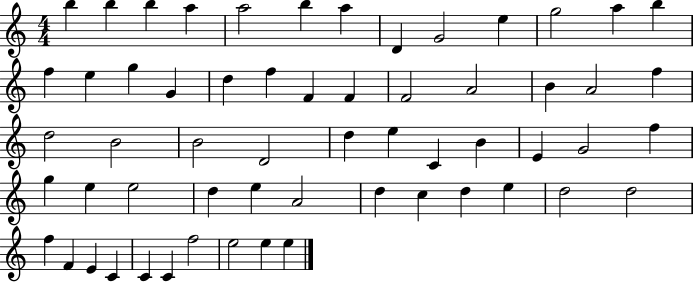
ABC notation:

X:1
T:
M:4/4
L:1/8
K:C
b2 b2 b2 a2 | a4 b2 a2 | D2 G4 e2 | g4 a2 b2 |
f2 e2 g2 G2 | d2 f2 F2 F2 | F4 A4 | B2 A4 f2 |
d4 B4 | B4 D4 | d2 e2 C2 B2 | E2 G4 f2 |
g2 e2 e4 | d2 e2 A4 | d2 c2 d2 e2 | d4 d4 |
f2 F2 E2 C2 | C2 C2 f4 | e4 e2 e2 |]